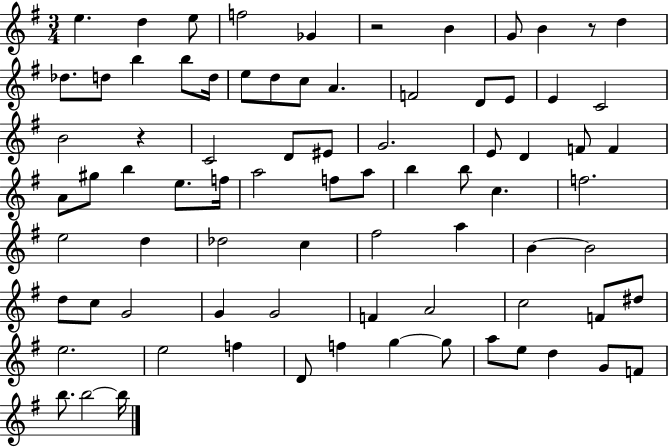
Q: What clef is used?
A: treble